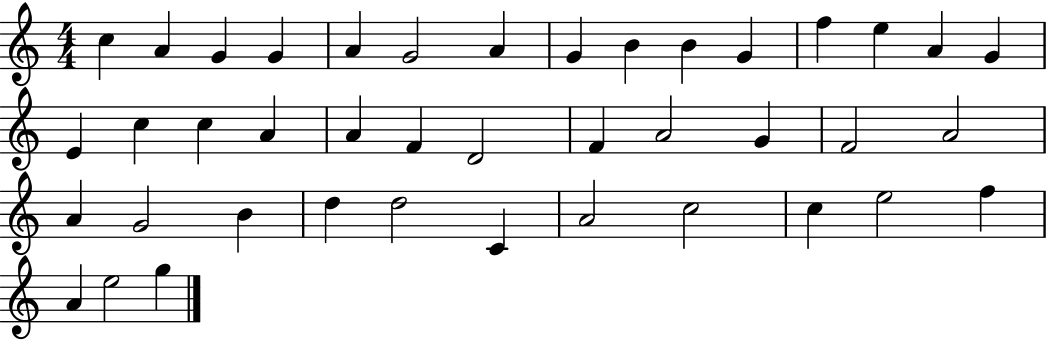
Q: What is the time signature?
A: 4/4